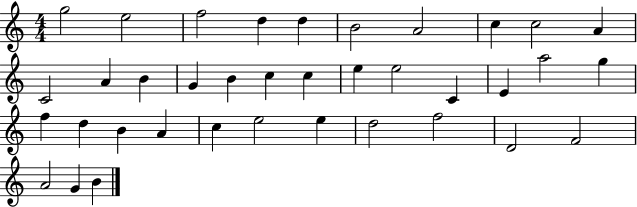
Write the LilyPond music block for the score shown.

{
  \clef treble
  \numericTimeSignature
  \time 4/4
  \key c \major
  g''2 e''2 | f''2 d''4 d''4 | b'2 a'2 | c''4 c''2 a'4 | \break c'2 a'4 b'4 | g'4 b'4 c''4 c''4 | e''4 e''2 c'4 | e'4 a''2 g''4 | \break f''4 d''4 b'4 a'4 | c''4 e''2 e''4 | d''2 f''2 | d'2 f'2 | \break a'2 g'4 b'4 | \bar "|."
}